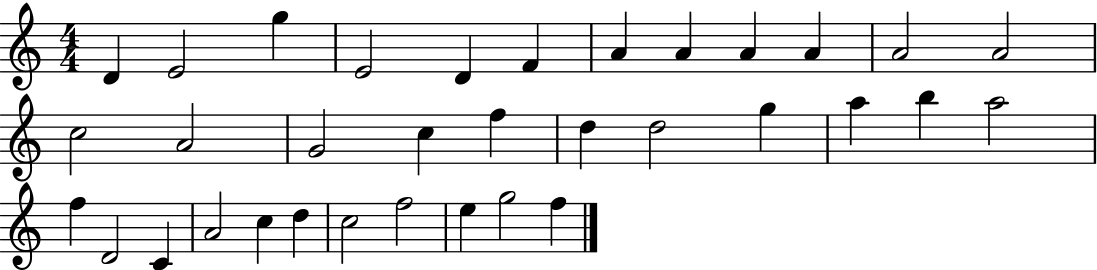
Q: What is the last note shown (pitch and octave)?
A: F5